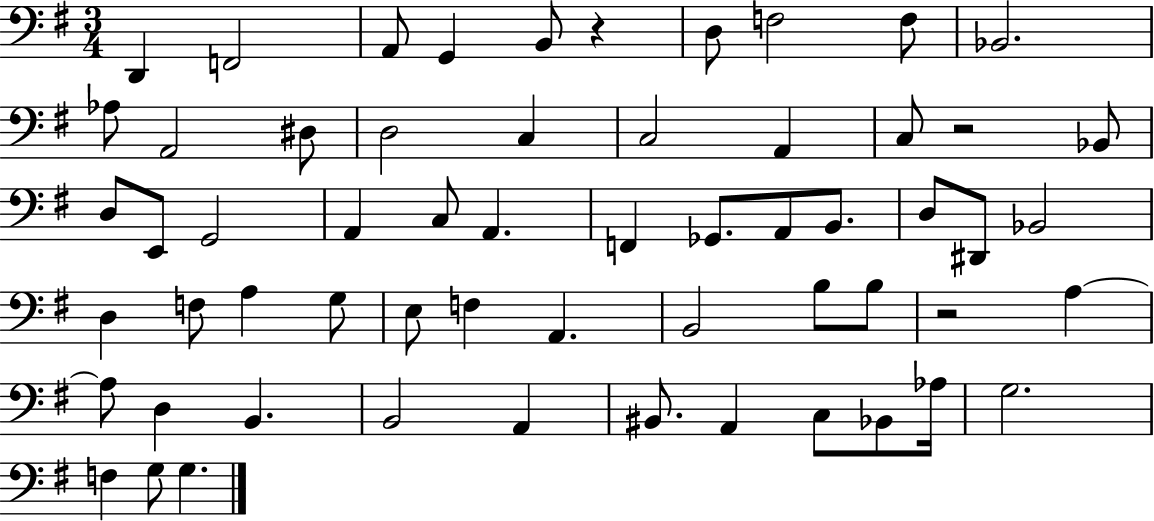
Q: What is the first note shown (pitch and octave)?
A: D2